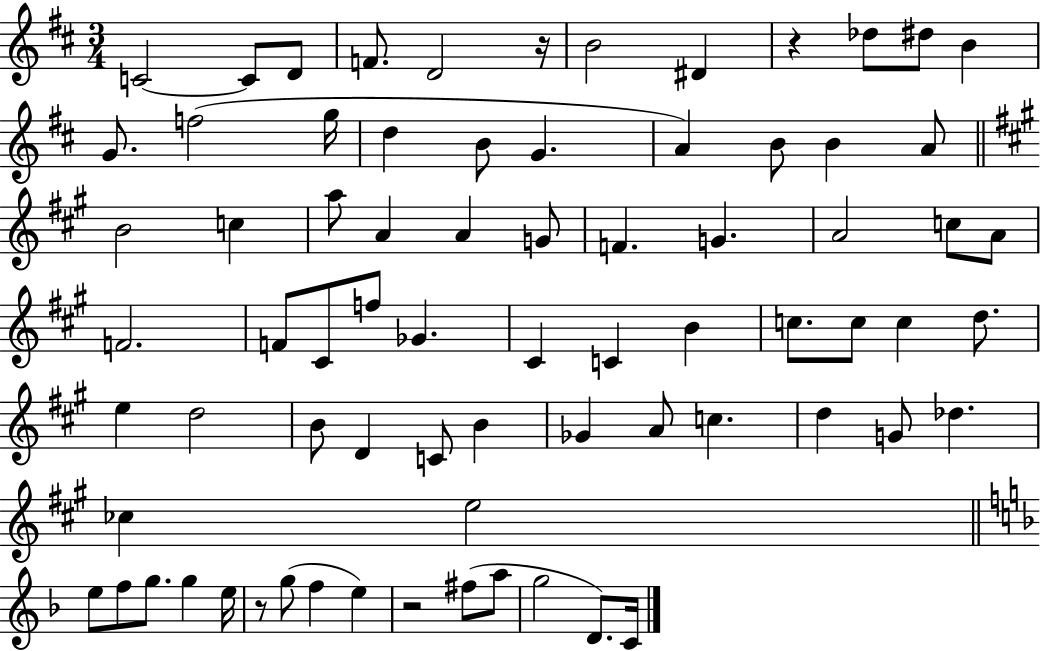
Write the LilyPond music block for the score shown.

{
  \clef treble
  \numericTimeSignature
  \time 3/4
  \key d \major
  c'2~ c'8 d'8 | f'8. d'2 r16 | b'2 dis'4 | r4 des''8 dis''8 b'4 | \break g'8. f''2( g''16 | d''4 b'8 g'4. | a'4) b'8 b'4 a'8 | \bar "||" \break \key a \major b'2 c''4 | a''8 a'4 a'4 g'8 | f'4. g'4. | a'2 c''8 a'8 | \break f'2. | f'8 cis'8 f''8 ges'4. | cis'4 c'4 b'4 | c''8. c''8 c''4 d''8. | \break e''4 d''2 | b'8 d'4 c'8 b'4 | ges'4 a'8 c''4. | d''4 g'8 des''4. | \break ces''4 e''2 | \bar "||" \break \key f \major e''8 f''8 g''8. g''4 e''16 | r8 g''8( f''4 e''4) | r2 fis''8( a''8 | g''2 d'8.) c'16 | \break \bar "|."
}